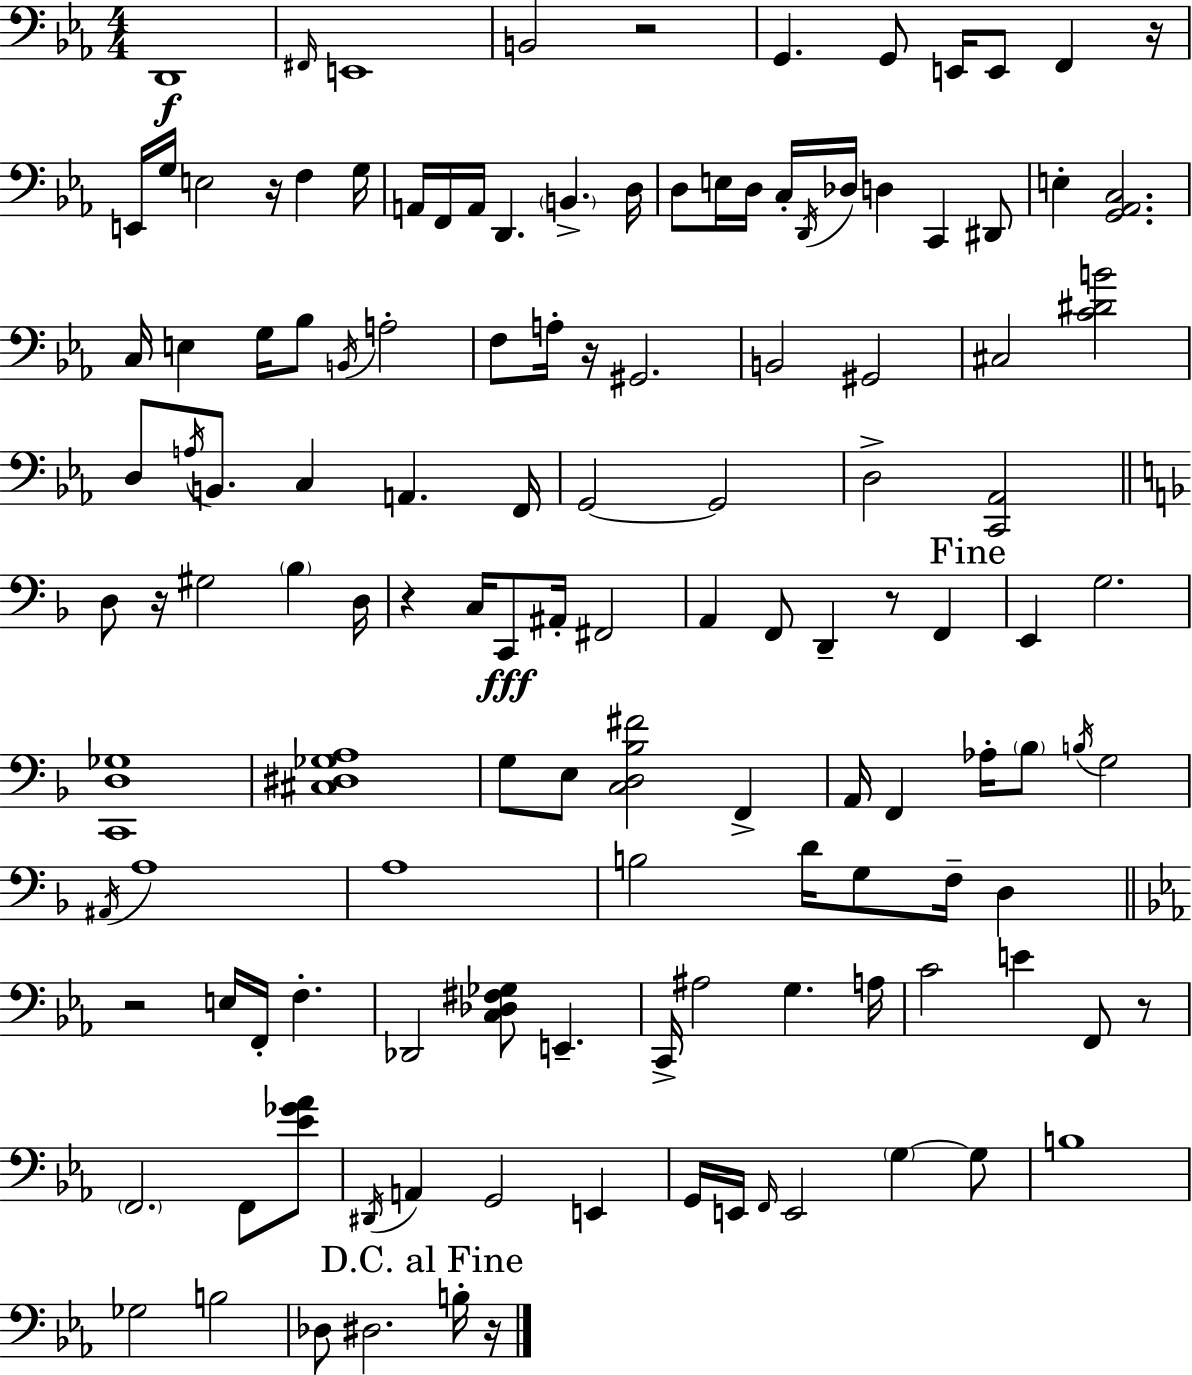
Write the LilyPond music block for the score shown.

{
  \clef bass
  \numericTimeSignature
  \time 4/4
  \key ees \major
  d,1\f | \grace { fis,16 } e,1 | b,2 r2 | g,4. g,8 e,16 e,8 f,4 r16 | \break e,16 g16 e2 r16 f4 g16 | a,16 f,16 a,16 d,4. \parenthesize b,4.-> d16 | d8 e16 d16 c16-. \acciaccatura { d,16 } des16 d4 c,4 dis,8 | e4-. <g, aes, c>2. | \break c16 e4 g16 bes8 \acciaccatura { b,16 } a2-. | f8 a16-. r16 gis,2. | b,2 gis,2 | cis2 <c' dis' b'>2 | \break d8 \acciaccatura { a16 } b,8. c4 a,4. f,16 | g,2~ g,2 | d2-> <c, aes,>2 | \bar "||" \break \key f \major d8 r16 gis2 \parenthesize bes4 d16 | r4 c16 c,8\fff ais,16-. fis,2 | a,4 f,8 d,4-- r8 f,4 | \once \override Score.RehearsalMark.break-visibility = #begin-of-line-invisible \once \override Score.RehearsalMark.self-alignment-X = #RIGHT \mark "Fine" e,4 g2. | \break <c, d ges>1 | <cis dis ges a>1 | g8 e8 <c d bes fis'>2 f,4-> | a,16 f,4 aes16-. \parenthesize bes8 \acciaccatura { b16 } g2 | \break \acciaccatura { ais,16 } a1 | a1 | b2 d'16 g8 f16-- d4 | \bar "||" \break \key ees \major r2 e16 f,16-. f4.-. | des,2 <c des fis ges>8 e,4.-- | c,16-> ais2 g4. a16 | c'2 e'4 f,8 r8 | \break \parenthesize f,2. f,8 <ees' ges' aes'>8 | \acciaccatura { dis,16 } a,4 g,2 e,4 | g,16 e,16 \grace { f,16 } e,2 \parenthesize g4~ g8 | b1 | \break ges2 b2 | des8 dis2. b16-. r16 | \once \override Score.RehearsalMark.break-visibility = #begin-of-line-invisible \once \override Score.RehearsalMark.self-alignment-X = #RIGHT \mark "D.C. al Fine" \bar "|."
}